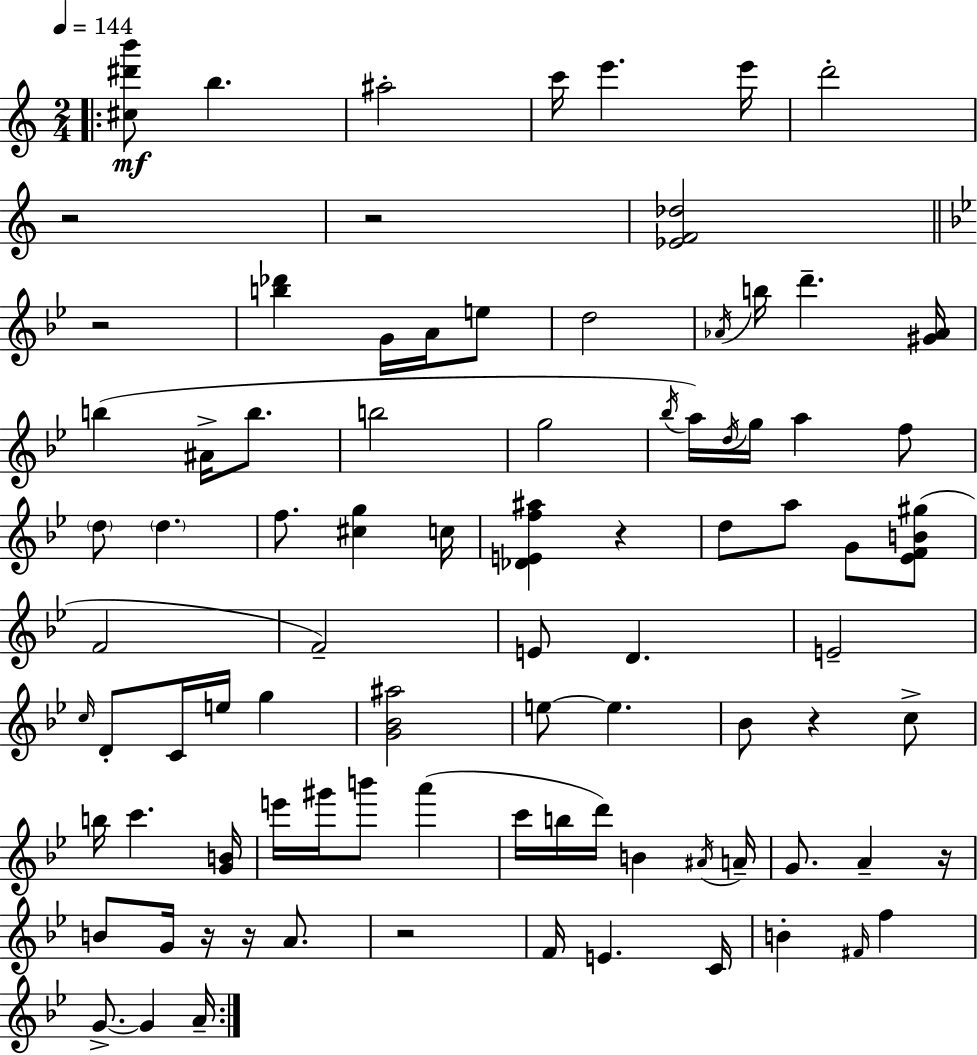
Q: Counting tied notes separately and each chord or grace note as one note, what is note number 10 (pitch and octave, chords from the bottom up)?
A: G4